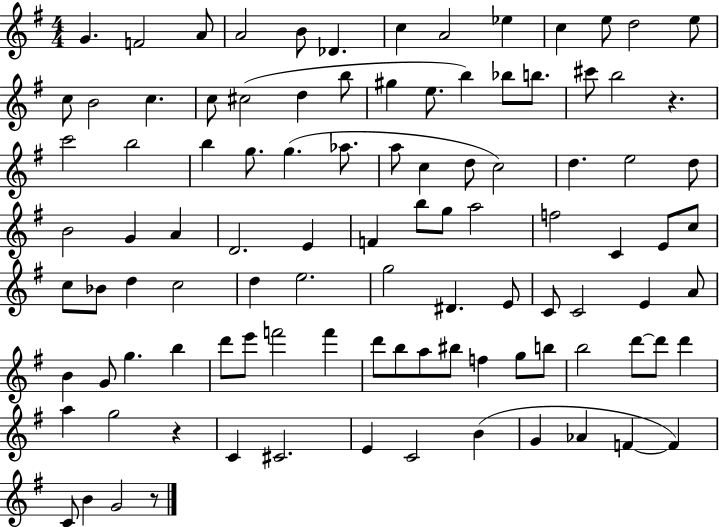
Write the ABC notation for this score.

X:1
T:
M:4/4
L:1/8
K:G
G3 =F4 A | A4 B _D3 | c2 A4 _e2 | c2 e d4 e |
c B4 c3 | c (^c4 d2 b | ^g2 e3/2 b2) _b =b3/2 | ^c' b4 z3 |
c'4 b4 | b2 g3/2 (g3 _a3/2 | a c2 d c4) | d3 e4 d |
B4 G2 A2 | D6 E2 | =F2 b g a4 | =f4 C2 E c |
c _B d2 c4 | d2 e6 | g4 ^D3 E | C C4 E2 A |
B2 G g3 b2 | d' e' =f'4 =f'2 | d' b a ^b =f2 g =b | b4 d'- d' d'2 |
a2 g4 z2 | C2 ^C6 | E2 C4 (B2 | G2 _A2 =F2- =F2) |
C B2 G4 z |]